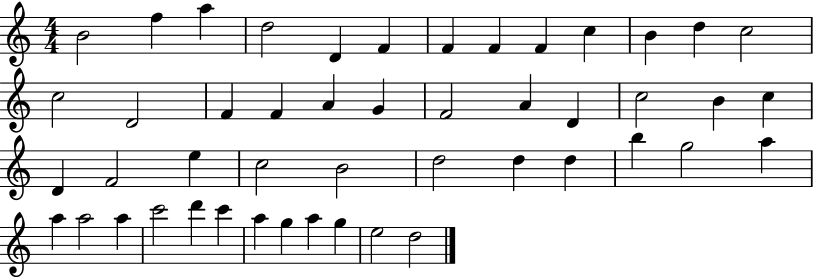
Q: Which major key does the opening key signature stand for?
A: C major